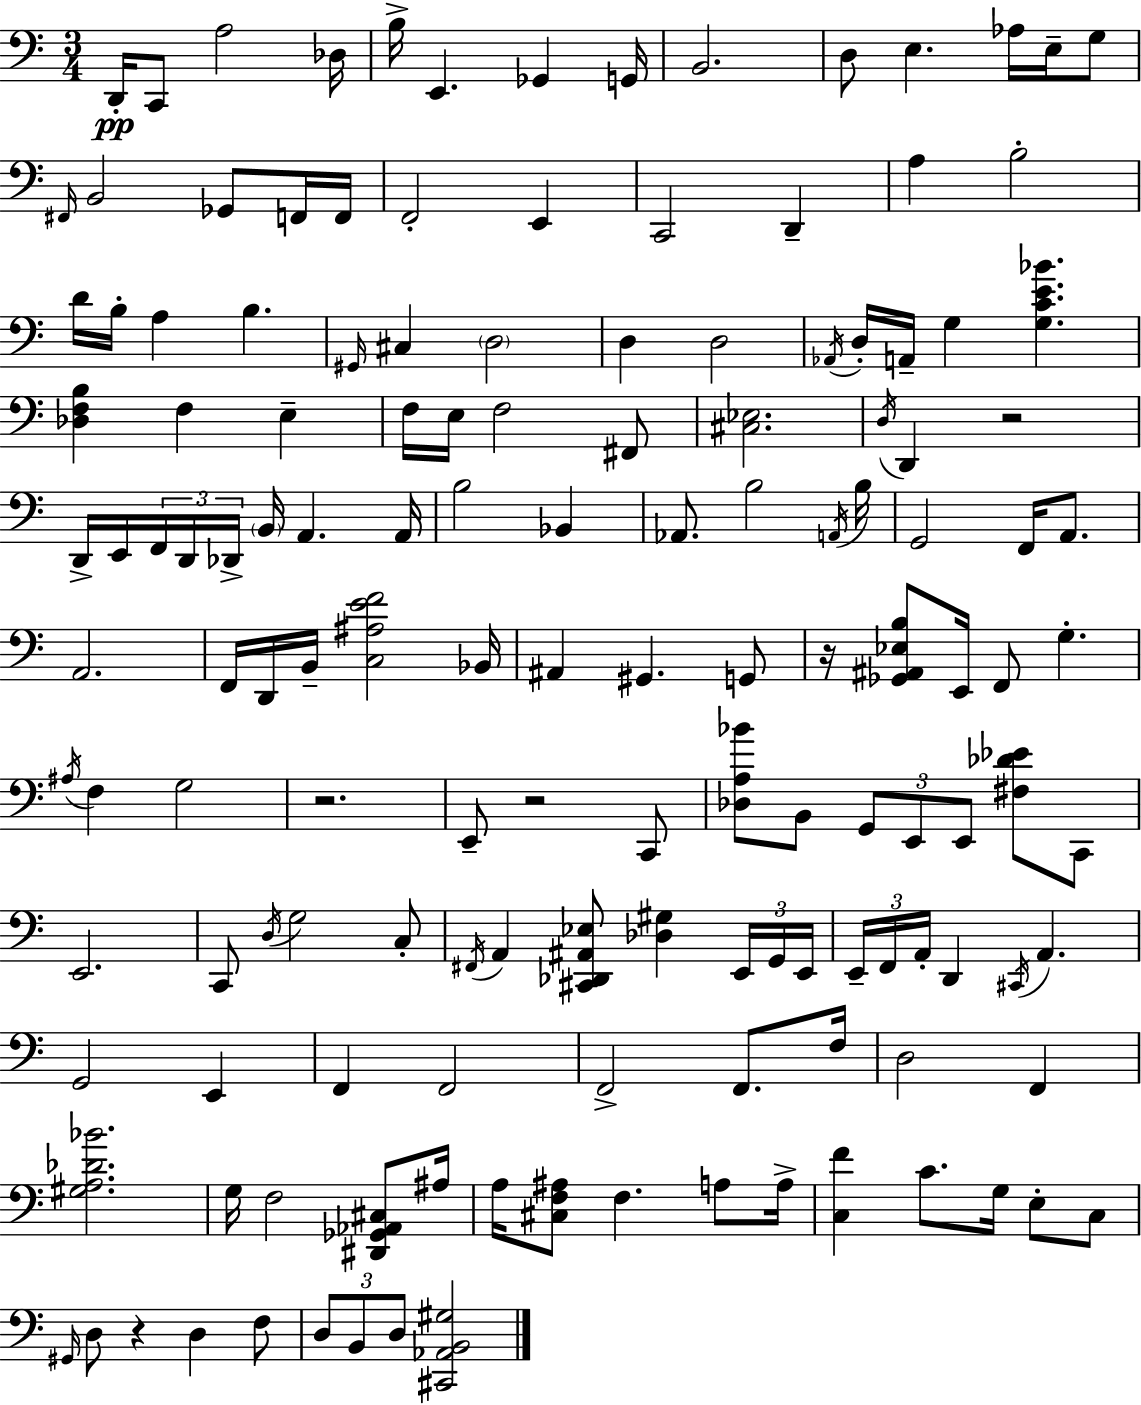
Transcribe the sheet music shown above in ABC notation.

X:1
T:
M:3/4
L:1/8
K:C clef=bass
!pp!.D,,/2 C,, A,4 _D,/2 | !accent!B,/2 E,,3 _G,,2 =G,,/2 | B,,6 | D, E,3 _A,/2 !tenuto!E,/2 G, |
{^F,,/2} B,,4 _G,, =F,,/2 =F,,/2 | .F,,4 E,,2 | C,,4 !tenuto!D,,2 | A,2 .B,4 |
D/2 .B,/2 A,2 B,3 | {^G,,/2} ^C,2 D,4 | D,2 D,4 | {/_A,,/2} .D,/2 !tenuto!=A,,/2 G,2 [G,CE_B]3 |
[_D,F,B,]2 F,2 !tenuto!E,2 | F,/2 E,/2 F,4 ^F,, | [^C,_E,]6 | {/D,/2} D,,2 z4 |
!accent!D,,/2 E,,/2 (3F,,/2 D,,/2 !accent!_D,,/2 B,,/2 A,,3 A,,/2 | B,4 _B,,2 | _A,,3/2 B,4 {/=A,,/2} B,/2 | G,,4 F,,/2 A,,3/2 |
A,,6 | F,,/2 D,,/2 !tenuto!B,,/2 [C,^A,EF]4 _B,,/2 | ^A,,2 ^G,,3 =G,, | z/2 [_G,,^A,,_E,B,] =E,,/2 F,, .=G,3 |
{/^A,/2} F,2 G,4 | z6 | !tenuto!E,, z4 C,, | [_D,A,_B] =B,, (3G,, E,, E,, [^F,_D_E] C,, |
E,,6 | C,, {/D,/2} G,4 .C, | {/^F,,/2} A,,2 [^C,,_D,,^A,,_E,] [_D,^G,]2 (3=E,,/2 =G,,/2 =E,,/2 | (3!tenuto!E,,/2 F,,/2 .A,,/2 D,,2 {/^C,,/2} A,,3 |
G,,4 E,,2 | F,,2 F,,4 | !accent!F,,4 F,,3/2 F,/2 | D,4 F,,2 |
[^G,A,_D_B]6 | G,/2 F,4 [^D,,_G,,_A,,^C,] ^A,/2 | A,/2 [^C,F,^A,] F,3 =A, !accent!=A,/2 | [C,F]2 C3/2 G,/2 .E, C, |
{^G,,/2} D, z2 D,2 F, | (3D, B,, D, [^C,,_A,,B,,^G,]4 |]